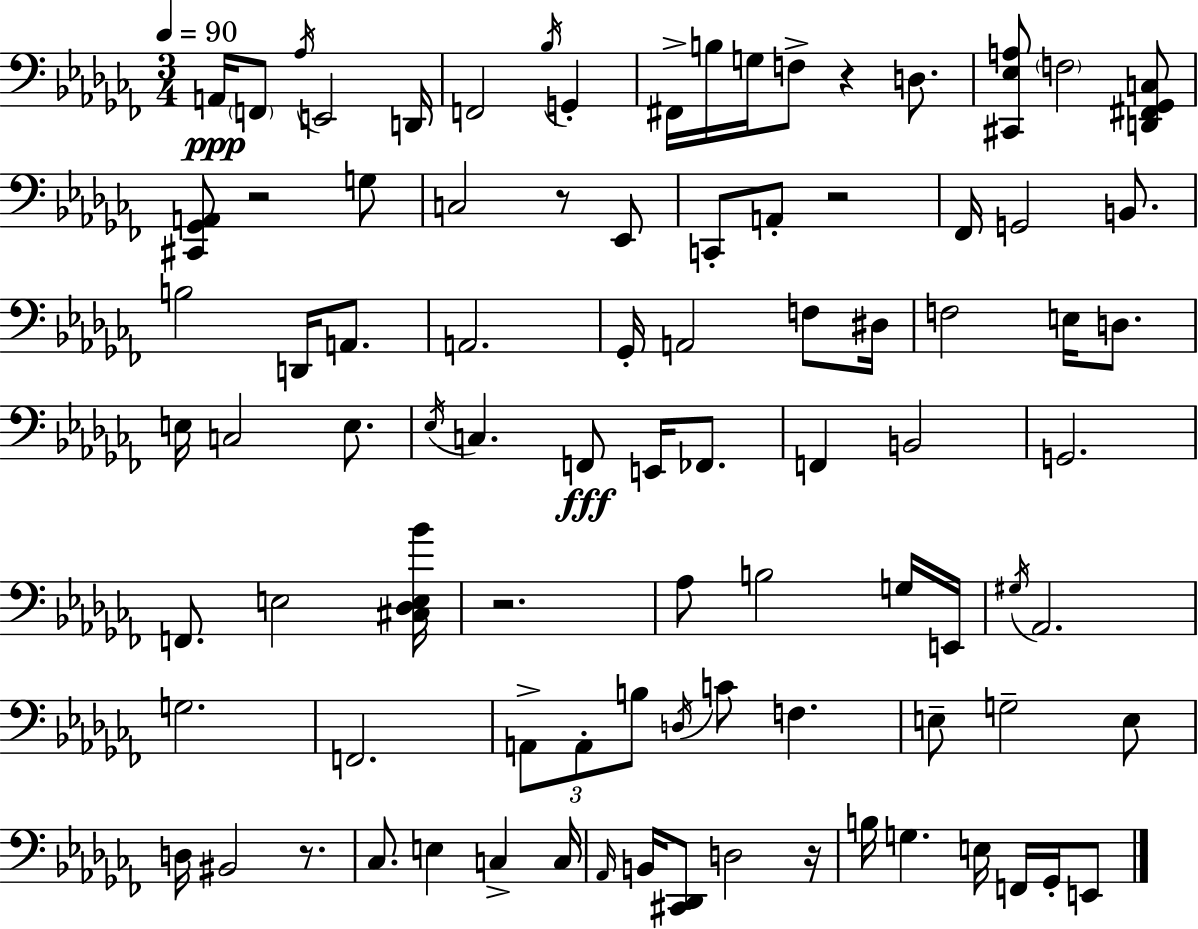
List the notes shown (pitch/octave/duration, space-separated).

A2/s F2/e {Ab3/s} E2/h D2/s F2/h {Bb3/s} G2/q F#2/s B3/s G3/s F3/e R/q D3/e. [C#2,Eb3,A3]/e F3/h [D2,F#2,Gb2,C3]/e [C#2,Gb2,A2]/e R/h G3/e C3/h R/e Eb2/e C2/e A2/e R/h Fb2/s G2/h B2/e. B3/h D2/s A2/e. A2/h. Gb2/s A2/h F3/e D#3/s F3/h E3/s D3/e. E3/s C3/h E3/e. {Eb3/s} C3/q. F2/e E2/s Fb2/e. F2/q B2/h G2/h. F2/e. E3/h [C#3,Db3,E3,Bb4]/s R/h. Ab3/e B3/h G3/s E2/s {G#3/s} Ab2/h. G3/h. F2/h. 3(A2/e A2/e B3/e) {D3/s} C4/e F3/q. E3/e G3/h E3/e D3/s B#2/h R/e. Cb3/e. E3/q C3/q C3/s {Ab2/s} B2/s [C#2,Db2]/e D3/h R/s B3/s G3/q. E3/s F2/s Gb2/s E2/e